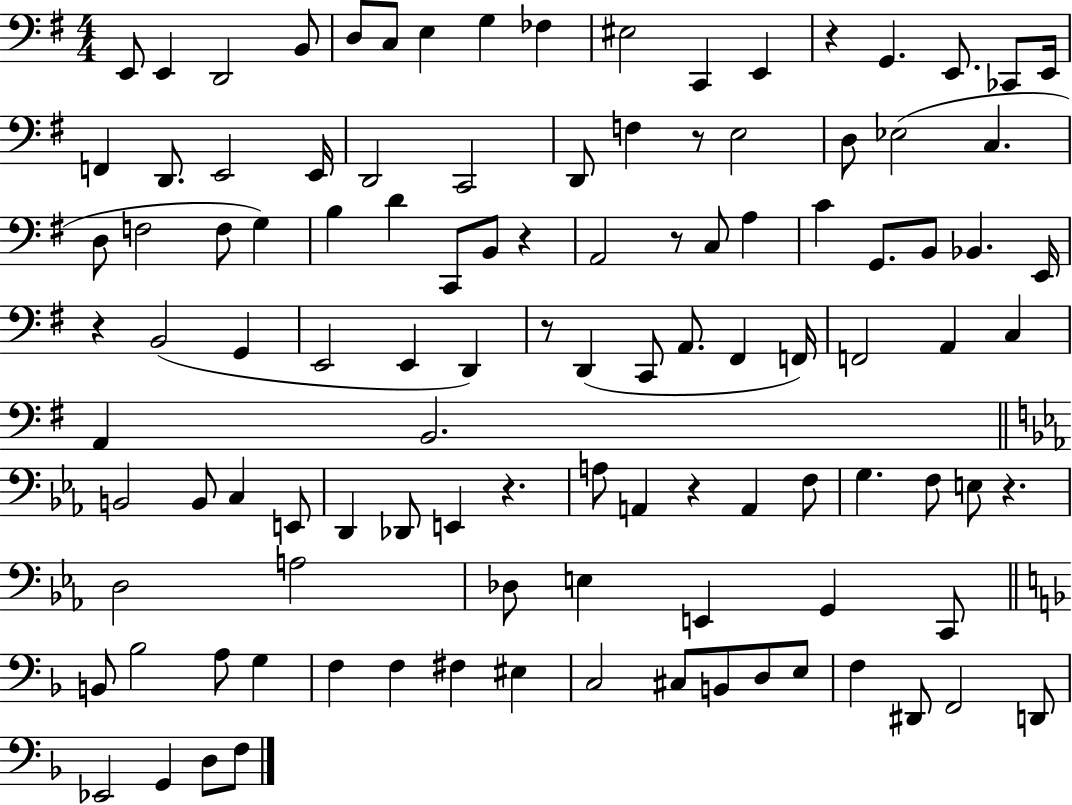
X:1
T:
M:4/4
L:1/8
K:G clef=bass
E,, E,,2 D,,4 B,, | D, C, E,2 G,2 _F,2 | ^E,4 C,,2 =E,,2 | z2 G,,3 E,,3/2 _C,, E,,/2 |
=F,,2 D,,3/2 E,,4 E,,/2 | D,,4 C,,4 | D,, =F,2 z E,4 | D, (_E,4 C,3 |
D, =F,4 =F, G,2) | B,2 D2 C,, B,, z2 | A,,4 z C, A,2 | C2 G,,3/2 B,, _B,,3 E,,/2 |
z2 (B,,4 G,,2 | E,,4 E,,2 D,,2) | z (D,,2 C,, A,,3/2 F,,2 =F,,/2) | =F,,4 A,,2 C,2 |
A,,2 B,,6 ||
K:Cm clef=bass
=B,,4 =B,, C,2 =E,, | D,,2 _D,, =E,,2 z3 | =A, =A,,2 z2 =A,,2 F, | G,3 F, =E, z3 |
D,4 =A,4 | _D, =E,2 =E,,2 G,,2 C,, ||
K:F clef=bass
=B,, _B,4 A, G,2 | F,2 F,2 ^F,2 ^E,2 | C,4 ^C, =B,, D, E, | F,2 ^D,, F,,4 =D,, |
_E,,4 G,,2 D, F, |]